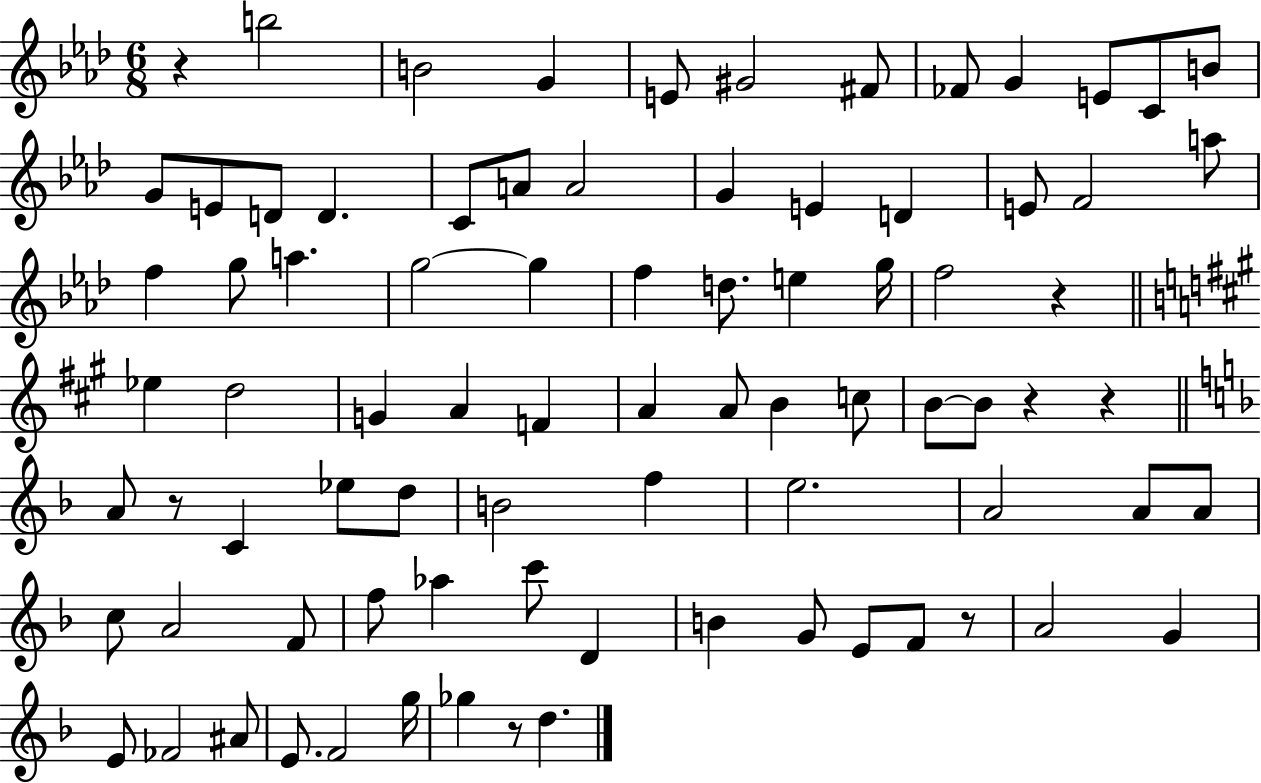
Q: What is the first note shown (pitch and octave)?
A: B5